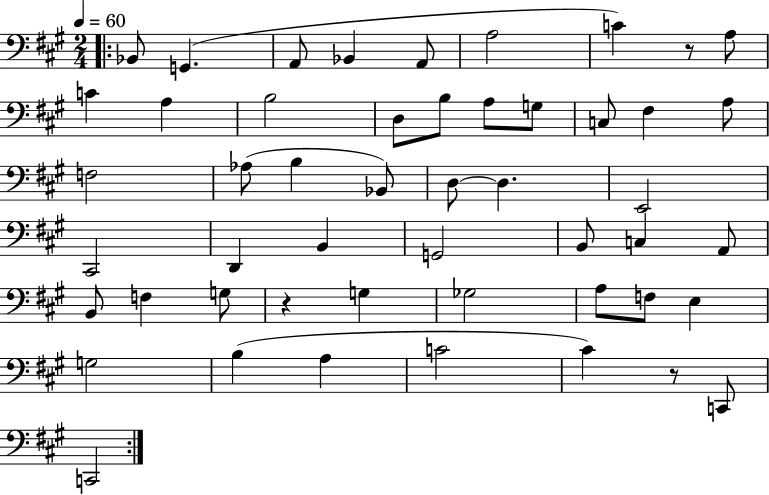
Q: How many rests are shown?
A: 3